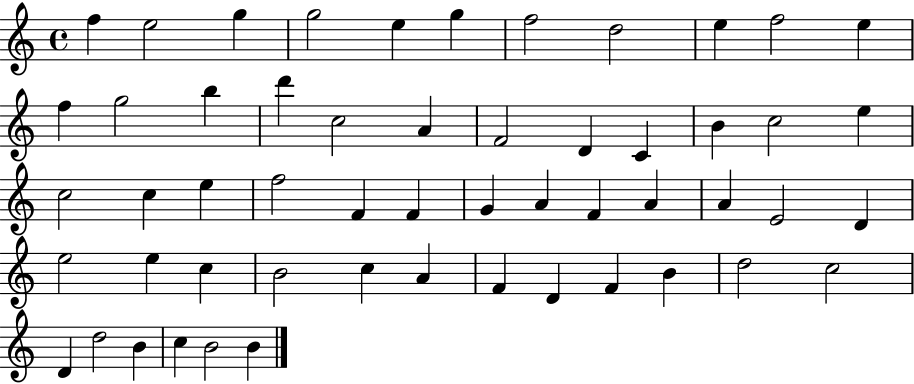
X:1
T:
M:C
L:1/8
K:C
f2 e4 g2 | g4 e2 g2 | f4 d4 | e2 f4 e2 |
f2 g4 b2 | d'2 c4 A2 | F4 D2 C2 | B2 c4 e2 |
c4 c2 e2 | f4 F2 F2 | G2 A2 F2 A2 | A2 E4 D2 |
e4 e2 c2 | B4 c2 A2 | F2 D2 F2 B2 | d4 c4 |
D2 d4 B2 | c2 B4 B2 |]